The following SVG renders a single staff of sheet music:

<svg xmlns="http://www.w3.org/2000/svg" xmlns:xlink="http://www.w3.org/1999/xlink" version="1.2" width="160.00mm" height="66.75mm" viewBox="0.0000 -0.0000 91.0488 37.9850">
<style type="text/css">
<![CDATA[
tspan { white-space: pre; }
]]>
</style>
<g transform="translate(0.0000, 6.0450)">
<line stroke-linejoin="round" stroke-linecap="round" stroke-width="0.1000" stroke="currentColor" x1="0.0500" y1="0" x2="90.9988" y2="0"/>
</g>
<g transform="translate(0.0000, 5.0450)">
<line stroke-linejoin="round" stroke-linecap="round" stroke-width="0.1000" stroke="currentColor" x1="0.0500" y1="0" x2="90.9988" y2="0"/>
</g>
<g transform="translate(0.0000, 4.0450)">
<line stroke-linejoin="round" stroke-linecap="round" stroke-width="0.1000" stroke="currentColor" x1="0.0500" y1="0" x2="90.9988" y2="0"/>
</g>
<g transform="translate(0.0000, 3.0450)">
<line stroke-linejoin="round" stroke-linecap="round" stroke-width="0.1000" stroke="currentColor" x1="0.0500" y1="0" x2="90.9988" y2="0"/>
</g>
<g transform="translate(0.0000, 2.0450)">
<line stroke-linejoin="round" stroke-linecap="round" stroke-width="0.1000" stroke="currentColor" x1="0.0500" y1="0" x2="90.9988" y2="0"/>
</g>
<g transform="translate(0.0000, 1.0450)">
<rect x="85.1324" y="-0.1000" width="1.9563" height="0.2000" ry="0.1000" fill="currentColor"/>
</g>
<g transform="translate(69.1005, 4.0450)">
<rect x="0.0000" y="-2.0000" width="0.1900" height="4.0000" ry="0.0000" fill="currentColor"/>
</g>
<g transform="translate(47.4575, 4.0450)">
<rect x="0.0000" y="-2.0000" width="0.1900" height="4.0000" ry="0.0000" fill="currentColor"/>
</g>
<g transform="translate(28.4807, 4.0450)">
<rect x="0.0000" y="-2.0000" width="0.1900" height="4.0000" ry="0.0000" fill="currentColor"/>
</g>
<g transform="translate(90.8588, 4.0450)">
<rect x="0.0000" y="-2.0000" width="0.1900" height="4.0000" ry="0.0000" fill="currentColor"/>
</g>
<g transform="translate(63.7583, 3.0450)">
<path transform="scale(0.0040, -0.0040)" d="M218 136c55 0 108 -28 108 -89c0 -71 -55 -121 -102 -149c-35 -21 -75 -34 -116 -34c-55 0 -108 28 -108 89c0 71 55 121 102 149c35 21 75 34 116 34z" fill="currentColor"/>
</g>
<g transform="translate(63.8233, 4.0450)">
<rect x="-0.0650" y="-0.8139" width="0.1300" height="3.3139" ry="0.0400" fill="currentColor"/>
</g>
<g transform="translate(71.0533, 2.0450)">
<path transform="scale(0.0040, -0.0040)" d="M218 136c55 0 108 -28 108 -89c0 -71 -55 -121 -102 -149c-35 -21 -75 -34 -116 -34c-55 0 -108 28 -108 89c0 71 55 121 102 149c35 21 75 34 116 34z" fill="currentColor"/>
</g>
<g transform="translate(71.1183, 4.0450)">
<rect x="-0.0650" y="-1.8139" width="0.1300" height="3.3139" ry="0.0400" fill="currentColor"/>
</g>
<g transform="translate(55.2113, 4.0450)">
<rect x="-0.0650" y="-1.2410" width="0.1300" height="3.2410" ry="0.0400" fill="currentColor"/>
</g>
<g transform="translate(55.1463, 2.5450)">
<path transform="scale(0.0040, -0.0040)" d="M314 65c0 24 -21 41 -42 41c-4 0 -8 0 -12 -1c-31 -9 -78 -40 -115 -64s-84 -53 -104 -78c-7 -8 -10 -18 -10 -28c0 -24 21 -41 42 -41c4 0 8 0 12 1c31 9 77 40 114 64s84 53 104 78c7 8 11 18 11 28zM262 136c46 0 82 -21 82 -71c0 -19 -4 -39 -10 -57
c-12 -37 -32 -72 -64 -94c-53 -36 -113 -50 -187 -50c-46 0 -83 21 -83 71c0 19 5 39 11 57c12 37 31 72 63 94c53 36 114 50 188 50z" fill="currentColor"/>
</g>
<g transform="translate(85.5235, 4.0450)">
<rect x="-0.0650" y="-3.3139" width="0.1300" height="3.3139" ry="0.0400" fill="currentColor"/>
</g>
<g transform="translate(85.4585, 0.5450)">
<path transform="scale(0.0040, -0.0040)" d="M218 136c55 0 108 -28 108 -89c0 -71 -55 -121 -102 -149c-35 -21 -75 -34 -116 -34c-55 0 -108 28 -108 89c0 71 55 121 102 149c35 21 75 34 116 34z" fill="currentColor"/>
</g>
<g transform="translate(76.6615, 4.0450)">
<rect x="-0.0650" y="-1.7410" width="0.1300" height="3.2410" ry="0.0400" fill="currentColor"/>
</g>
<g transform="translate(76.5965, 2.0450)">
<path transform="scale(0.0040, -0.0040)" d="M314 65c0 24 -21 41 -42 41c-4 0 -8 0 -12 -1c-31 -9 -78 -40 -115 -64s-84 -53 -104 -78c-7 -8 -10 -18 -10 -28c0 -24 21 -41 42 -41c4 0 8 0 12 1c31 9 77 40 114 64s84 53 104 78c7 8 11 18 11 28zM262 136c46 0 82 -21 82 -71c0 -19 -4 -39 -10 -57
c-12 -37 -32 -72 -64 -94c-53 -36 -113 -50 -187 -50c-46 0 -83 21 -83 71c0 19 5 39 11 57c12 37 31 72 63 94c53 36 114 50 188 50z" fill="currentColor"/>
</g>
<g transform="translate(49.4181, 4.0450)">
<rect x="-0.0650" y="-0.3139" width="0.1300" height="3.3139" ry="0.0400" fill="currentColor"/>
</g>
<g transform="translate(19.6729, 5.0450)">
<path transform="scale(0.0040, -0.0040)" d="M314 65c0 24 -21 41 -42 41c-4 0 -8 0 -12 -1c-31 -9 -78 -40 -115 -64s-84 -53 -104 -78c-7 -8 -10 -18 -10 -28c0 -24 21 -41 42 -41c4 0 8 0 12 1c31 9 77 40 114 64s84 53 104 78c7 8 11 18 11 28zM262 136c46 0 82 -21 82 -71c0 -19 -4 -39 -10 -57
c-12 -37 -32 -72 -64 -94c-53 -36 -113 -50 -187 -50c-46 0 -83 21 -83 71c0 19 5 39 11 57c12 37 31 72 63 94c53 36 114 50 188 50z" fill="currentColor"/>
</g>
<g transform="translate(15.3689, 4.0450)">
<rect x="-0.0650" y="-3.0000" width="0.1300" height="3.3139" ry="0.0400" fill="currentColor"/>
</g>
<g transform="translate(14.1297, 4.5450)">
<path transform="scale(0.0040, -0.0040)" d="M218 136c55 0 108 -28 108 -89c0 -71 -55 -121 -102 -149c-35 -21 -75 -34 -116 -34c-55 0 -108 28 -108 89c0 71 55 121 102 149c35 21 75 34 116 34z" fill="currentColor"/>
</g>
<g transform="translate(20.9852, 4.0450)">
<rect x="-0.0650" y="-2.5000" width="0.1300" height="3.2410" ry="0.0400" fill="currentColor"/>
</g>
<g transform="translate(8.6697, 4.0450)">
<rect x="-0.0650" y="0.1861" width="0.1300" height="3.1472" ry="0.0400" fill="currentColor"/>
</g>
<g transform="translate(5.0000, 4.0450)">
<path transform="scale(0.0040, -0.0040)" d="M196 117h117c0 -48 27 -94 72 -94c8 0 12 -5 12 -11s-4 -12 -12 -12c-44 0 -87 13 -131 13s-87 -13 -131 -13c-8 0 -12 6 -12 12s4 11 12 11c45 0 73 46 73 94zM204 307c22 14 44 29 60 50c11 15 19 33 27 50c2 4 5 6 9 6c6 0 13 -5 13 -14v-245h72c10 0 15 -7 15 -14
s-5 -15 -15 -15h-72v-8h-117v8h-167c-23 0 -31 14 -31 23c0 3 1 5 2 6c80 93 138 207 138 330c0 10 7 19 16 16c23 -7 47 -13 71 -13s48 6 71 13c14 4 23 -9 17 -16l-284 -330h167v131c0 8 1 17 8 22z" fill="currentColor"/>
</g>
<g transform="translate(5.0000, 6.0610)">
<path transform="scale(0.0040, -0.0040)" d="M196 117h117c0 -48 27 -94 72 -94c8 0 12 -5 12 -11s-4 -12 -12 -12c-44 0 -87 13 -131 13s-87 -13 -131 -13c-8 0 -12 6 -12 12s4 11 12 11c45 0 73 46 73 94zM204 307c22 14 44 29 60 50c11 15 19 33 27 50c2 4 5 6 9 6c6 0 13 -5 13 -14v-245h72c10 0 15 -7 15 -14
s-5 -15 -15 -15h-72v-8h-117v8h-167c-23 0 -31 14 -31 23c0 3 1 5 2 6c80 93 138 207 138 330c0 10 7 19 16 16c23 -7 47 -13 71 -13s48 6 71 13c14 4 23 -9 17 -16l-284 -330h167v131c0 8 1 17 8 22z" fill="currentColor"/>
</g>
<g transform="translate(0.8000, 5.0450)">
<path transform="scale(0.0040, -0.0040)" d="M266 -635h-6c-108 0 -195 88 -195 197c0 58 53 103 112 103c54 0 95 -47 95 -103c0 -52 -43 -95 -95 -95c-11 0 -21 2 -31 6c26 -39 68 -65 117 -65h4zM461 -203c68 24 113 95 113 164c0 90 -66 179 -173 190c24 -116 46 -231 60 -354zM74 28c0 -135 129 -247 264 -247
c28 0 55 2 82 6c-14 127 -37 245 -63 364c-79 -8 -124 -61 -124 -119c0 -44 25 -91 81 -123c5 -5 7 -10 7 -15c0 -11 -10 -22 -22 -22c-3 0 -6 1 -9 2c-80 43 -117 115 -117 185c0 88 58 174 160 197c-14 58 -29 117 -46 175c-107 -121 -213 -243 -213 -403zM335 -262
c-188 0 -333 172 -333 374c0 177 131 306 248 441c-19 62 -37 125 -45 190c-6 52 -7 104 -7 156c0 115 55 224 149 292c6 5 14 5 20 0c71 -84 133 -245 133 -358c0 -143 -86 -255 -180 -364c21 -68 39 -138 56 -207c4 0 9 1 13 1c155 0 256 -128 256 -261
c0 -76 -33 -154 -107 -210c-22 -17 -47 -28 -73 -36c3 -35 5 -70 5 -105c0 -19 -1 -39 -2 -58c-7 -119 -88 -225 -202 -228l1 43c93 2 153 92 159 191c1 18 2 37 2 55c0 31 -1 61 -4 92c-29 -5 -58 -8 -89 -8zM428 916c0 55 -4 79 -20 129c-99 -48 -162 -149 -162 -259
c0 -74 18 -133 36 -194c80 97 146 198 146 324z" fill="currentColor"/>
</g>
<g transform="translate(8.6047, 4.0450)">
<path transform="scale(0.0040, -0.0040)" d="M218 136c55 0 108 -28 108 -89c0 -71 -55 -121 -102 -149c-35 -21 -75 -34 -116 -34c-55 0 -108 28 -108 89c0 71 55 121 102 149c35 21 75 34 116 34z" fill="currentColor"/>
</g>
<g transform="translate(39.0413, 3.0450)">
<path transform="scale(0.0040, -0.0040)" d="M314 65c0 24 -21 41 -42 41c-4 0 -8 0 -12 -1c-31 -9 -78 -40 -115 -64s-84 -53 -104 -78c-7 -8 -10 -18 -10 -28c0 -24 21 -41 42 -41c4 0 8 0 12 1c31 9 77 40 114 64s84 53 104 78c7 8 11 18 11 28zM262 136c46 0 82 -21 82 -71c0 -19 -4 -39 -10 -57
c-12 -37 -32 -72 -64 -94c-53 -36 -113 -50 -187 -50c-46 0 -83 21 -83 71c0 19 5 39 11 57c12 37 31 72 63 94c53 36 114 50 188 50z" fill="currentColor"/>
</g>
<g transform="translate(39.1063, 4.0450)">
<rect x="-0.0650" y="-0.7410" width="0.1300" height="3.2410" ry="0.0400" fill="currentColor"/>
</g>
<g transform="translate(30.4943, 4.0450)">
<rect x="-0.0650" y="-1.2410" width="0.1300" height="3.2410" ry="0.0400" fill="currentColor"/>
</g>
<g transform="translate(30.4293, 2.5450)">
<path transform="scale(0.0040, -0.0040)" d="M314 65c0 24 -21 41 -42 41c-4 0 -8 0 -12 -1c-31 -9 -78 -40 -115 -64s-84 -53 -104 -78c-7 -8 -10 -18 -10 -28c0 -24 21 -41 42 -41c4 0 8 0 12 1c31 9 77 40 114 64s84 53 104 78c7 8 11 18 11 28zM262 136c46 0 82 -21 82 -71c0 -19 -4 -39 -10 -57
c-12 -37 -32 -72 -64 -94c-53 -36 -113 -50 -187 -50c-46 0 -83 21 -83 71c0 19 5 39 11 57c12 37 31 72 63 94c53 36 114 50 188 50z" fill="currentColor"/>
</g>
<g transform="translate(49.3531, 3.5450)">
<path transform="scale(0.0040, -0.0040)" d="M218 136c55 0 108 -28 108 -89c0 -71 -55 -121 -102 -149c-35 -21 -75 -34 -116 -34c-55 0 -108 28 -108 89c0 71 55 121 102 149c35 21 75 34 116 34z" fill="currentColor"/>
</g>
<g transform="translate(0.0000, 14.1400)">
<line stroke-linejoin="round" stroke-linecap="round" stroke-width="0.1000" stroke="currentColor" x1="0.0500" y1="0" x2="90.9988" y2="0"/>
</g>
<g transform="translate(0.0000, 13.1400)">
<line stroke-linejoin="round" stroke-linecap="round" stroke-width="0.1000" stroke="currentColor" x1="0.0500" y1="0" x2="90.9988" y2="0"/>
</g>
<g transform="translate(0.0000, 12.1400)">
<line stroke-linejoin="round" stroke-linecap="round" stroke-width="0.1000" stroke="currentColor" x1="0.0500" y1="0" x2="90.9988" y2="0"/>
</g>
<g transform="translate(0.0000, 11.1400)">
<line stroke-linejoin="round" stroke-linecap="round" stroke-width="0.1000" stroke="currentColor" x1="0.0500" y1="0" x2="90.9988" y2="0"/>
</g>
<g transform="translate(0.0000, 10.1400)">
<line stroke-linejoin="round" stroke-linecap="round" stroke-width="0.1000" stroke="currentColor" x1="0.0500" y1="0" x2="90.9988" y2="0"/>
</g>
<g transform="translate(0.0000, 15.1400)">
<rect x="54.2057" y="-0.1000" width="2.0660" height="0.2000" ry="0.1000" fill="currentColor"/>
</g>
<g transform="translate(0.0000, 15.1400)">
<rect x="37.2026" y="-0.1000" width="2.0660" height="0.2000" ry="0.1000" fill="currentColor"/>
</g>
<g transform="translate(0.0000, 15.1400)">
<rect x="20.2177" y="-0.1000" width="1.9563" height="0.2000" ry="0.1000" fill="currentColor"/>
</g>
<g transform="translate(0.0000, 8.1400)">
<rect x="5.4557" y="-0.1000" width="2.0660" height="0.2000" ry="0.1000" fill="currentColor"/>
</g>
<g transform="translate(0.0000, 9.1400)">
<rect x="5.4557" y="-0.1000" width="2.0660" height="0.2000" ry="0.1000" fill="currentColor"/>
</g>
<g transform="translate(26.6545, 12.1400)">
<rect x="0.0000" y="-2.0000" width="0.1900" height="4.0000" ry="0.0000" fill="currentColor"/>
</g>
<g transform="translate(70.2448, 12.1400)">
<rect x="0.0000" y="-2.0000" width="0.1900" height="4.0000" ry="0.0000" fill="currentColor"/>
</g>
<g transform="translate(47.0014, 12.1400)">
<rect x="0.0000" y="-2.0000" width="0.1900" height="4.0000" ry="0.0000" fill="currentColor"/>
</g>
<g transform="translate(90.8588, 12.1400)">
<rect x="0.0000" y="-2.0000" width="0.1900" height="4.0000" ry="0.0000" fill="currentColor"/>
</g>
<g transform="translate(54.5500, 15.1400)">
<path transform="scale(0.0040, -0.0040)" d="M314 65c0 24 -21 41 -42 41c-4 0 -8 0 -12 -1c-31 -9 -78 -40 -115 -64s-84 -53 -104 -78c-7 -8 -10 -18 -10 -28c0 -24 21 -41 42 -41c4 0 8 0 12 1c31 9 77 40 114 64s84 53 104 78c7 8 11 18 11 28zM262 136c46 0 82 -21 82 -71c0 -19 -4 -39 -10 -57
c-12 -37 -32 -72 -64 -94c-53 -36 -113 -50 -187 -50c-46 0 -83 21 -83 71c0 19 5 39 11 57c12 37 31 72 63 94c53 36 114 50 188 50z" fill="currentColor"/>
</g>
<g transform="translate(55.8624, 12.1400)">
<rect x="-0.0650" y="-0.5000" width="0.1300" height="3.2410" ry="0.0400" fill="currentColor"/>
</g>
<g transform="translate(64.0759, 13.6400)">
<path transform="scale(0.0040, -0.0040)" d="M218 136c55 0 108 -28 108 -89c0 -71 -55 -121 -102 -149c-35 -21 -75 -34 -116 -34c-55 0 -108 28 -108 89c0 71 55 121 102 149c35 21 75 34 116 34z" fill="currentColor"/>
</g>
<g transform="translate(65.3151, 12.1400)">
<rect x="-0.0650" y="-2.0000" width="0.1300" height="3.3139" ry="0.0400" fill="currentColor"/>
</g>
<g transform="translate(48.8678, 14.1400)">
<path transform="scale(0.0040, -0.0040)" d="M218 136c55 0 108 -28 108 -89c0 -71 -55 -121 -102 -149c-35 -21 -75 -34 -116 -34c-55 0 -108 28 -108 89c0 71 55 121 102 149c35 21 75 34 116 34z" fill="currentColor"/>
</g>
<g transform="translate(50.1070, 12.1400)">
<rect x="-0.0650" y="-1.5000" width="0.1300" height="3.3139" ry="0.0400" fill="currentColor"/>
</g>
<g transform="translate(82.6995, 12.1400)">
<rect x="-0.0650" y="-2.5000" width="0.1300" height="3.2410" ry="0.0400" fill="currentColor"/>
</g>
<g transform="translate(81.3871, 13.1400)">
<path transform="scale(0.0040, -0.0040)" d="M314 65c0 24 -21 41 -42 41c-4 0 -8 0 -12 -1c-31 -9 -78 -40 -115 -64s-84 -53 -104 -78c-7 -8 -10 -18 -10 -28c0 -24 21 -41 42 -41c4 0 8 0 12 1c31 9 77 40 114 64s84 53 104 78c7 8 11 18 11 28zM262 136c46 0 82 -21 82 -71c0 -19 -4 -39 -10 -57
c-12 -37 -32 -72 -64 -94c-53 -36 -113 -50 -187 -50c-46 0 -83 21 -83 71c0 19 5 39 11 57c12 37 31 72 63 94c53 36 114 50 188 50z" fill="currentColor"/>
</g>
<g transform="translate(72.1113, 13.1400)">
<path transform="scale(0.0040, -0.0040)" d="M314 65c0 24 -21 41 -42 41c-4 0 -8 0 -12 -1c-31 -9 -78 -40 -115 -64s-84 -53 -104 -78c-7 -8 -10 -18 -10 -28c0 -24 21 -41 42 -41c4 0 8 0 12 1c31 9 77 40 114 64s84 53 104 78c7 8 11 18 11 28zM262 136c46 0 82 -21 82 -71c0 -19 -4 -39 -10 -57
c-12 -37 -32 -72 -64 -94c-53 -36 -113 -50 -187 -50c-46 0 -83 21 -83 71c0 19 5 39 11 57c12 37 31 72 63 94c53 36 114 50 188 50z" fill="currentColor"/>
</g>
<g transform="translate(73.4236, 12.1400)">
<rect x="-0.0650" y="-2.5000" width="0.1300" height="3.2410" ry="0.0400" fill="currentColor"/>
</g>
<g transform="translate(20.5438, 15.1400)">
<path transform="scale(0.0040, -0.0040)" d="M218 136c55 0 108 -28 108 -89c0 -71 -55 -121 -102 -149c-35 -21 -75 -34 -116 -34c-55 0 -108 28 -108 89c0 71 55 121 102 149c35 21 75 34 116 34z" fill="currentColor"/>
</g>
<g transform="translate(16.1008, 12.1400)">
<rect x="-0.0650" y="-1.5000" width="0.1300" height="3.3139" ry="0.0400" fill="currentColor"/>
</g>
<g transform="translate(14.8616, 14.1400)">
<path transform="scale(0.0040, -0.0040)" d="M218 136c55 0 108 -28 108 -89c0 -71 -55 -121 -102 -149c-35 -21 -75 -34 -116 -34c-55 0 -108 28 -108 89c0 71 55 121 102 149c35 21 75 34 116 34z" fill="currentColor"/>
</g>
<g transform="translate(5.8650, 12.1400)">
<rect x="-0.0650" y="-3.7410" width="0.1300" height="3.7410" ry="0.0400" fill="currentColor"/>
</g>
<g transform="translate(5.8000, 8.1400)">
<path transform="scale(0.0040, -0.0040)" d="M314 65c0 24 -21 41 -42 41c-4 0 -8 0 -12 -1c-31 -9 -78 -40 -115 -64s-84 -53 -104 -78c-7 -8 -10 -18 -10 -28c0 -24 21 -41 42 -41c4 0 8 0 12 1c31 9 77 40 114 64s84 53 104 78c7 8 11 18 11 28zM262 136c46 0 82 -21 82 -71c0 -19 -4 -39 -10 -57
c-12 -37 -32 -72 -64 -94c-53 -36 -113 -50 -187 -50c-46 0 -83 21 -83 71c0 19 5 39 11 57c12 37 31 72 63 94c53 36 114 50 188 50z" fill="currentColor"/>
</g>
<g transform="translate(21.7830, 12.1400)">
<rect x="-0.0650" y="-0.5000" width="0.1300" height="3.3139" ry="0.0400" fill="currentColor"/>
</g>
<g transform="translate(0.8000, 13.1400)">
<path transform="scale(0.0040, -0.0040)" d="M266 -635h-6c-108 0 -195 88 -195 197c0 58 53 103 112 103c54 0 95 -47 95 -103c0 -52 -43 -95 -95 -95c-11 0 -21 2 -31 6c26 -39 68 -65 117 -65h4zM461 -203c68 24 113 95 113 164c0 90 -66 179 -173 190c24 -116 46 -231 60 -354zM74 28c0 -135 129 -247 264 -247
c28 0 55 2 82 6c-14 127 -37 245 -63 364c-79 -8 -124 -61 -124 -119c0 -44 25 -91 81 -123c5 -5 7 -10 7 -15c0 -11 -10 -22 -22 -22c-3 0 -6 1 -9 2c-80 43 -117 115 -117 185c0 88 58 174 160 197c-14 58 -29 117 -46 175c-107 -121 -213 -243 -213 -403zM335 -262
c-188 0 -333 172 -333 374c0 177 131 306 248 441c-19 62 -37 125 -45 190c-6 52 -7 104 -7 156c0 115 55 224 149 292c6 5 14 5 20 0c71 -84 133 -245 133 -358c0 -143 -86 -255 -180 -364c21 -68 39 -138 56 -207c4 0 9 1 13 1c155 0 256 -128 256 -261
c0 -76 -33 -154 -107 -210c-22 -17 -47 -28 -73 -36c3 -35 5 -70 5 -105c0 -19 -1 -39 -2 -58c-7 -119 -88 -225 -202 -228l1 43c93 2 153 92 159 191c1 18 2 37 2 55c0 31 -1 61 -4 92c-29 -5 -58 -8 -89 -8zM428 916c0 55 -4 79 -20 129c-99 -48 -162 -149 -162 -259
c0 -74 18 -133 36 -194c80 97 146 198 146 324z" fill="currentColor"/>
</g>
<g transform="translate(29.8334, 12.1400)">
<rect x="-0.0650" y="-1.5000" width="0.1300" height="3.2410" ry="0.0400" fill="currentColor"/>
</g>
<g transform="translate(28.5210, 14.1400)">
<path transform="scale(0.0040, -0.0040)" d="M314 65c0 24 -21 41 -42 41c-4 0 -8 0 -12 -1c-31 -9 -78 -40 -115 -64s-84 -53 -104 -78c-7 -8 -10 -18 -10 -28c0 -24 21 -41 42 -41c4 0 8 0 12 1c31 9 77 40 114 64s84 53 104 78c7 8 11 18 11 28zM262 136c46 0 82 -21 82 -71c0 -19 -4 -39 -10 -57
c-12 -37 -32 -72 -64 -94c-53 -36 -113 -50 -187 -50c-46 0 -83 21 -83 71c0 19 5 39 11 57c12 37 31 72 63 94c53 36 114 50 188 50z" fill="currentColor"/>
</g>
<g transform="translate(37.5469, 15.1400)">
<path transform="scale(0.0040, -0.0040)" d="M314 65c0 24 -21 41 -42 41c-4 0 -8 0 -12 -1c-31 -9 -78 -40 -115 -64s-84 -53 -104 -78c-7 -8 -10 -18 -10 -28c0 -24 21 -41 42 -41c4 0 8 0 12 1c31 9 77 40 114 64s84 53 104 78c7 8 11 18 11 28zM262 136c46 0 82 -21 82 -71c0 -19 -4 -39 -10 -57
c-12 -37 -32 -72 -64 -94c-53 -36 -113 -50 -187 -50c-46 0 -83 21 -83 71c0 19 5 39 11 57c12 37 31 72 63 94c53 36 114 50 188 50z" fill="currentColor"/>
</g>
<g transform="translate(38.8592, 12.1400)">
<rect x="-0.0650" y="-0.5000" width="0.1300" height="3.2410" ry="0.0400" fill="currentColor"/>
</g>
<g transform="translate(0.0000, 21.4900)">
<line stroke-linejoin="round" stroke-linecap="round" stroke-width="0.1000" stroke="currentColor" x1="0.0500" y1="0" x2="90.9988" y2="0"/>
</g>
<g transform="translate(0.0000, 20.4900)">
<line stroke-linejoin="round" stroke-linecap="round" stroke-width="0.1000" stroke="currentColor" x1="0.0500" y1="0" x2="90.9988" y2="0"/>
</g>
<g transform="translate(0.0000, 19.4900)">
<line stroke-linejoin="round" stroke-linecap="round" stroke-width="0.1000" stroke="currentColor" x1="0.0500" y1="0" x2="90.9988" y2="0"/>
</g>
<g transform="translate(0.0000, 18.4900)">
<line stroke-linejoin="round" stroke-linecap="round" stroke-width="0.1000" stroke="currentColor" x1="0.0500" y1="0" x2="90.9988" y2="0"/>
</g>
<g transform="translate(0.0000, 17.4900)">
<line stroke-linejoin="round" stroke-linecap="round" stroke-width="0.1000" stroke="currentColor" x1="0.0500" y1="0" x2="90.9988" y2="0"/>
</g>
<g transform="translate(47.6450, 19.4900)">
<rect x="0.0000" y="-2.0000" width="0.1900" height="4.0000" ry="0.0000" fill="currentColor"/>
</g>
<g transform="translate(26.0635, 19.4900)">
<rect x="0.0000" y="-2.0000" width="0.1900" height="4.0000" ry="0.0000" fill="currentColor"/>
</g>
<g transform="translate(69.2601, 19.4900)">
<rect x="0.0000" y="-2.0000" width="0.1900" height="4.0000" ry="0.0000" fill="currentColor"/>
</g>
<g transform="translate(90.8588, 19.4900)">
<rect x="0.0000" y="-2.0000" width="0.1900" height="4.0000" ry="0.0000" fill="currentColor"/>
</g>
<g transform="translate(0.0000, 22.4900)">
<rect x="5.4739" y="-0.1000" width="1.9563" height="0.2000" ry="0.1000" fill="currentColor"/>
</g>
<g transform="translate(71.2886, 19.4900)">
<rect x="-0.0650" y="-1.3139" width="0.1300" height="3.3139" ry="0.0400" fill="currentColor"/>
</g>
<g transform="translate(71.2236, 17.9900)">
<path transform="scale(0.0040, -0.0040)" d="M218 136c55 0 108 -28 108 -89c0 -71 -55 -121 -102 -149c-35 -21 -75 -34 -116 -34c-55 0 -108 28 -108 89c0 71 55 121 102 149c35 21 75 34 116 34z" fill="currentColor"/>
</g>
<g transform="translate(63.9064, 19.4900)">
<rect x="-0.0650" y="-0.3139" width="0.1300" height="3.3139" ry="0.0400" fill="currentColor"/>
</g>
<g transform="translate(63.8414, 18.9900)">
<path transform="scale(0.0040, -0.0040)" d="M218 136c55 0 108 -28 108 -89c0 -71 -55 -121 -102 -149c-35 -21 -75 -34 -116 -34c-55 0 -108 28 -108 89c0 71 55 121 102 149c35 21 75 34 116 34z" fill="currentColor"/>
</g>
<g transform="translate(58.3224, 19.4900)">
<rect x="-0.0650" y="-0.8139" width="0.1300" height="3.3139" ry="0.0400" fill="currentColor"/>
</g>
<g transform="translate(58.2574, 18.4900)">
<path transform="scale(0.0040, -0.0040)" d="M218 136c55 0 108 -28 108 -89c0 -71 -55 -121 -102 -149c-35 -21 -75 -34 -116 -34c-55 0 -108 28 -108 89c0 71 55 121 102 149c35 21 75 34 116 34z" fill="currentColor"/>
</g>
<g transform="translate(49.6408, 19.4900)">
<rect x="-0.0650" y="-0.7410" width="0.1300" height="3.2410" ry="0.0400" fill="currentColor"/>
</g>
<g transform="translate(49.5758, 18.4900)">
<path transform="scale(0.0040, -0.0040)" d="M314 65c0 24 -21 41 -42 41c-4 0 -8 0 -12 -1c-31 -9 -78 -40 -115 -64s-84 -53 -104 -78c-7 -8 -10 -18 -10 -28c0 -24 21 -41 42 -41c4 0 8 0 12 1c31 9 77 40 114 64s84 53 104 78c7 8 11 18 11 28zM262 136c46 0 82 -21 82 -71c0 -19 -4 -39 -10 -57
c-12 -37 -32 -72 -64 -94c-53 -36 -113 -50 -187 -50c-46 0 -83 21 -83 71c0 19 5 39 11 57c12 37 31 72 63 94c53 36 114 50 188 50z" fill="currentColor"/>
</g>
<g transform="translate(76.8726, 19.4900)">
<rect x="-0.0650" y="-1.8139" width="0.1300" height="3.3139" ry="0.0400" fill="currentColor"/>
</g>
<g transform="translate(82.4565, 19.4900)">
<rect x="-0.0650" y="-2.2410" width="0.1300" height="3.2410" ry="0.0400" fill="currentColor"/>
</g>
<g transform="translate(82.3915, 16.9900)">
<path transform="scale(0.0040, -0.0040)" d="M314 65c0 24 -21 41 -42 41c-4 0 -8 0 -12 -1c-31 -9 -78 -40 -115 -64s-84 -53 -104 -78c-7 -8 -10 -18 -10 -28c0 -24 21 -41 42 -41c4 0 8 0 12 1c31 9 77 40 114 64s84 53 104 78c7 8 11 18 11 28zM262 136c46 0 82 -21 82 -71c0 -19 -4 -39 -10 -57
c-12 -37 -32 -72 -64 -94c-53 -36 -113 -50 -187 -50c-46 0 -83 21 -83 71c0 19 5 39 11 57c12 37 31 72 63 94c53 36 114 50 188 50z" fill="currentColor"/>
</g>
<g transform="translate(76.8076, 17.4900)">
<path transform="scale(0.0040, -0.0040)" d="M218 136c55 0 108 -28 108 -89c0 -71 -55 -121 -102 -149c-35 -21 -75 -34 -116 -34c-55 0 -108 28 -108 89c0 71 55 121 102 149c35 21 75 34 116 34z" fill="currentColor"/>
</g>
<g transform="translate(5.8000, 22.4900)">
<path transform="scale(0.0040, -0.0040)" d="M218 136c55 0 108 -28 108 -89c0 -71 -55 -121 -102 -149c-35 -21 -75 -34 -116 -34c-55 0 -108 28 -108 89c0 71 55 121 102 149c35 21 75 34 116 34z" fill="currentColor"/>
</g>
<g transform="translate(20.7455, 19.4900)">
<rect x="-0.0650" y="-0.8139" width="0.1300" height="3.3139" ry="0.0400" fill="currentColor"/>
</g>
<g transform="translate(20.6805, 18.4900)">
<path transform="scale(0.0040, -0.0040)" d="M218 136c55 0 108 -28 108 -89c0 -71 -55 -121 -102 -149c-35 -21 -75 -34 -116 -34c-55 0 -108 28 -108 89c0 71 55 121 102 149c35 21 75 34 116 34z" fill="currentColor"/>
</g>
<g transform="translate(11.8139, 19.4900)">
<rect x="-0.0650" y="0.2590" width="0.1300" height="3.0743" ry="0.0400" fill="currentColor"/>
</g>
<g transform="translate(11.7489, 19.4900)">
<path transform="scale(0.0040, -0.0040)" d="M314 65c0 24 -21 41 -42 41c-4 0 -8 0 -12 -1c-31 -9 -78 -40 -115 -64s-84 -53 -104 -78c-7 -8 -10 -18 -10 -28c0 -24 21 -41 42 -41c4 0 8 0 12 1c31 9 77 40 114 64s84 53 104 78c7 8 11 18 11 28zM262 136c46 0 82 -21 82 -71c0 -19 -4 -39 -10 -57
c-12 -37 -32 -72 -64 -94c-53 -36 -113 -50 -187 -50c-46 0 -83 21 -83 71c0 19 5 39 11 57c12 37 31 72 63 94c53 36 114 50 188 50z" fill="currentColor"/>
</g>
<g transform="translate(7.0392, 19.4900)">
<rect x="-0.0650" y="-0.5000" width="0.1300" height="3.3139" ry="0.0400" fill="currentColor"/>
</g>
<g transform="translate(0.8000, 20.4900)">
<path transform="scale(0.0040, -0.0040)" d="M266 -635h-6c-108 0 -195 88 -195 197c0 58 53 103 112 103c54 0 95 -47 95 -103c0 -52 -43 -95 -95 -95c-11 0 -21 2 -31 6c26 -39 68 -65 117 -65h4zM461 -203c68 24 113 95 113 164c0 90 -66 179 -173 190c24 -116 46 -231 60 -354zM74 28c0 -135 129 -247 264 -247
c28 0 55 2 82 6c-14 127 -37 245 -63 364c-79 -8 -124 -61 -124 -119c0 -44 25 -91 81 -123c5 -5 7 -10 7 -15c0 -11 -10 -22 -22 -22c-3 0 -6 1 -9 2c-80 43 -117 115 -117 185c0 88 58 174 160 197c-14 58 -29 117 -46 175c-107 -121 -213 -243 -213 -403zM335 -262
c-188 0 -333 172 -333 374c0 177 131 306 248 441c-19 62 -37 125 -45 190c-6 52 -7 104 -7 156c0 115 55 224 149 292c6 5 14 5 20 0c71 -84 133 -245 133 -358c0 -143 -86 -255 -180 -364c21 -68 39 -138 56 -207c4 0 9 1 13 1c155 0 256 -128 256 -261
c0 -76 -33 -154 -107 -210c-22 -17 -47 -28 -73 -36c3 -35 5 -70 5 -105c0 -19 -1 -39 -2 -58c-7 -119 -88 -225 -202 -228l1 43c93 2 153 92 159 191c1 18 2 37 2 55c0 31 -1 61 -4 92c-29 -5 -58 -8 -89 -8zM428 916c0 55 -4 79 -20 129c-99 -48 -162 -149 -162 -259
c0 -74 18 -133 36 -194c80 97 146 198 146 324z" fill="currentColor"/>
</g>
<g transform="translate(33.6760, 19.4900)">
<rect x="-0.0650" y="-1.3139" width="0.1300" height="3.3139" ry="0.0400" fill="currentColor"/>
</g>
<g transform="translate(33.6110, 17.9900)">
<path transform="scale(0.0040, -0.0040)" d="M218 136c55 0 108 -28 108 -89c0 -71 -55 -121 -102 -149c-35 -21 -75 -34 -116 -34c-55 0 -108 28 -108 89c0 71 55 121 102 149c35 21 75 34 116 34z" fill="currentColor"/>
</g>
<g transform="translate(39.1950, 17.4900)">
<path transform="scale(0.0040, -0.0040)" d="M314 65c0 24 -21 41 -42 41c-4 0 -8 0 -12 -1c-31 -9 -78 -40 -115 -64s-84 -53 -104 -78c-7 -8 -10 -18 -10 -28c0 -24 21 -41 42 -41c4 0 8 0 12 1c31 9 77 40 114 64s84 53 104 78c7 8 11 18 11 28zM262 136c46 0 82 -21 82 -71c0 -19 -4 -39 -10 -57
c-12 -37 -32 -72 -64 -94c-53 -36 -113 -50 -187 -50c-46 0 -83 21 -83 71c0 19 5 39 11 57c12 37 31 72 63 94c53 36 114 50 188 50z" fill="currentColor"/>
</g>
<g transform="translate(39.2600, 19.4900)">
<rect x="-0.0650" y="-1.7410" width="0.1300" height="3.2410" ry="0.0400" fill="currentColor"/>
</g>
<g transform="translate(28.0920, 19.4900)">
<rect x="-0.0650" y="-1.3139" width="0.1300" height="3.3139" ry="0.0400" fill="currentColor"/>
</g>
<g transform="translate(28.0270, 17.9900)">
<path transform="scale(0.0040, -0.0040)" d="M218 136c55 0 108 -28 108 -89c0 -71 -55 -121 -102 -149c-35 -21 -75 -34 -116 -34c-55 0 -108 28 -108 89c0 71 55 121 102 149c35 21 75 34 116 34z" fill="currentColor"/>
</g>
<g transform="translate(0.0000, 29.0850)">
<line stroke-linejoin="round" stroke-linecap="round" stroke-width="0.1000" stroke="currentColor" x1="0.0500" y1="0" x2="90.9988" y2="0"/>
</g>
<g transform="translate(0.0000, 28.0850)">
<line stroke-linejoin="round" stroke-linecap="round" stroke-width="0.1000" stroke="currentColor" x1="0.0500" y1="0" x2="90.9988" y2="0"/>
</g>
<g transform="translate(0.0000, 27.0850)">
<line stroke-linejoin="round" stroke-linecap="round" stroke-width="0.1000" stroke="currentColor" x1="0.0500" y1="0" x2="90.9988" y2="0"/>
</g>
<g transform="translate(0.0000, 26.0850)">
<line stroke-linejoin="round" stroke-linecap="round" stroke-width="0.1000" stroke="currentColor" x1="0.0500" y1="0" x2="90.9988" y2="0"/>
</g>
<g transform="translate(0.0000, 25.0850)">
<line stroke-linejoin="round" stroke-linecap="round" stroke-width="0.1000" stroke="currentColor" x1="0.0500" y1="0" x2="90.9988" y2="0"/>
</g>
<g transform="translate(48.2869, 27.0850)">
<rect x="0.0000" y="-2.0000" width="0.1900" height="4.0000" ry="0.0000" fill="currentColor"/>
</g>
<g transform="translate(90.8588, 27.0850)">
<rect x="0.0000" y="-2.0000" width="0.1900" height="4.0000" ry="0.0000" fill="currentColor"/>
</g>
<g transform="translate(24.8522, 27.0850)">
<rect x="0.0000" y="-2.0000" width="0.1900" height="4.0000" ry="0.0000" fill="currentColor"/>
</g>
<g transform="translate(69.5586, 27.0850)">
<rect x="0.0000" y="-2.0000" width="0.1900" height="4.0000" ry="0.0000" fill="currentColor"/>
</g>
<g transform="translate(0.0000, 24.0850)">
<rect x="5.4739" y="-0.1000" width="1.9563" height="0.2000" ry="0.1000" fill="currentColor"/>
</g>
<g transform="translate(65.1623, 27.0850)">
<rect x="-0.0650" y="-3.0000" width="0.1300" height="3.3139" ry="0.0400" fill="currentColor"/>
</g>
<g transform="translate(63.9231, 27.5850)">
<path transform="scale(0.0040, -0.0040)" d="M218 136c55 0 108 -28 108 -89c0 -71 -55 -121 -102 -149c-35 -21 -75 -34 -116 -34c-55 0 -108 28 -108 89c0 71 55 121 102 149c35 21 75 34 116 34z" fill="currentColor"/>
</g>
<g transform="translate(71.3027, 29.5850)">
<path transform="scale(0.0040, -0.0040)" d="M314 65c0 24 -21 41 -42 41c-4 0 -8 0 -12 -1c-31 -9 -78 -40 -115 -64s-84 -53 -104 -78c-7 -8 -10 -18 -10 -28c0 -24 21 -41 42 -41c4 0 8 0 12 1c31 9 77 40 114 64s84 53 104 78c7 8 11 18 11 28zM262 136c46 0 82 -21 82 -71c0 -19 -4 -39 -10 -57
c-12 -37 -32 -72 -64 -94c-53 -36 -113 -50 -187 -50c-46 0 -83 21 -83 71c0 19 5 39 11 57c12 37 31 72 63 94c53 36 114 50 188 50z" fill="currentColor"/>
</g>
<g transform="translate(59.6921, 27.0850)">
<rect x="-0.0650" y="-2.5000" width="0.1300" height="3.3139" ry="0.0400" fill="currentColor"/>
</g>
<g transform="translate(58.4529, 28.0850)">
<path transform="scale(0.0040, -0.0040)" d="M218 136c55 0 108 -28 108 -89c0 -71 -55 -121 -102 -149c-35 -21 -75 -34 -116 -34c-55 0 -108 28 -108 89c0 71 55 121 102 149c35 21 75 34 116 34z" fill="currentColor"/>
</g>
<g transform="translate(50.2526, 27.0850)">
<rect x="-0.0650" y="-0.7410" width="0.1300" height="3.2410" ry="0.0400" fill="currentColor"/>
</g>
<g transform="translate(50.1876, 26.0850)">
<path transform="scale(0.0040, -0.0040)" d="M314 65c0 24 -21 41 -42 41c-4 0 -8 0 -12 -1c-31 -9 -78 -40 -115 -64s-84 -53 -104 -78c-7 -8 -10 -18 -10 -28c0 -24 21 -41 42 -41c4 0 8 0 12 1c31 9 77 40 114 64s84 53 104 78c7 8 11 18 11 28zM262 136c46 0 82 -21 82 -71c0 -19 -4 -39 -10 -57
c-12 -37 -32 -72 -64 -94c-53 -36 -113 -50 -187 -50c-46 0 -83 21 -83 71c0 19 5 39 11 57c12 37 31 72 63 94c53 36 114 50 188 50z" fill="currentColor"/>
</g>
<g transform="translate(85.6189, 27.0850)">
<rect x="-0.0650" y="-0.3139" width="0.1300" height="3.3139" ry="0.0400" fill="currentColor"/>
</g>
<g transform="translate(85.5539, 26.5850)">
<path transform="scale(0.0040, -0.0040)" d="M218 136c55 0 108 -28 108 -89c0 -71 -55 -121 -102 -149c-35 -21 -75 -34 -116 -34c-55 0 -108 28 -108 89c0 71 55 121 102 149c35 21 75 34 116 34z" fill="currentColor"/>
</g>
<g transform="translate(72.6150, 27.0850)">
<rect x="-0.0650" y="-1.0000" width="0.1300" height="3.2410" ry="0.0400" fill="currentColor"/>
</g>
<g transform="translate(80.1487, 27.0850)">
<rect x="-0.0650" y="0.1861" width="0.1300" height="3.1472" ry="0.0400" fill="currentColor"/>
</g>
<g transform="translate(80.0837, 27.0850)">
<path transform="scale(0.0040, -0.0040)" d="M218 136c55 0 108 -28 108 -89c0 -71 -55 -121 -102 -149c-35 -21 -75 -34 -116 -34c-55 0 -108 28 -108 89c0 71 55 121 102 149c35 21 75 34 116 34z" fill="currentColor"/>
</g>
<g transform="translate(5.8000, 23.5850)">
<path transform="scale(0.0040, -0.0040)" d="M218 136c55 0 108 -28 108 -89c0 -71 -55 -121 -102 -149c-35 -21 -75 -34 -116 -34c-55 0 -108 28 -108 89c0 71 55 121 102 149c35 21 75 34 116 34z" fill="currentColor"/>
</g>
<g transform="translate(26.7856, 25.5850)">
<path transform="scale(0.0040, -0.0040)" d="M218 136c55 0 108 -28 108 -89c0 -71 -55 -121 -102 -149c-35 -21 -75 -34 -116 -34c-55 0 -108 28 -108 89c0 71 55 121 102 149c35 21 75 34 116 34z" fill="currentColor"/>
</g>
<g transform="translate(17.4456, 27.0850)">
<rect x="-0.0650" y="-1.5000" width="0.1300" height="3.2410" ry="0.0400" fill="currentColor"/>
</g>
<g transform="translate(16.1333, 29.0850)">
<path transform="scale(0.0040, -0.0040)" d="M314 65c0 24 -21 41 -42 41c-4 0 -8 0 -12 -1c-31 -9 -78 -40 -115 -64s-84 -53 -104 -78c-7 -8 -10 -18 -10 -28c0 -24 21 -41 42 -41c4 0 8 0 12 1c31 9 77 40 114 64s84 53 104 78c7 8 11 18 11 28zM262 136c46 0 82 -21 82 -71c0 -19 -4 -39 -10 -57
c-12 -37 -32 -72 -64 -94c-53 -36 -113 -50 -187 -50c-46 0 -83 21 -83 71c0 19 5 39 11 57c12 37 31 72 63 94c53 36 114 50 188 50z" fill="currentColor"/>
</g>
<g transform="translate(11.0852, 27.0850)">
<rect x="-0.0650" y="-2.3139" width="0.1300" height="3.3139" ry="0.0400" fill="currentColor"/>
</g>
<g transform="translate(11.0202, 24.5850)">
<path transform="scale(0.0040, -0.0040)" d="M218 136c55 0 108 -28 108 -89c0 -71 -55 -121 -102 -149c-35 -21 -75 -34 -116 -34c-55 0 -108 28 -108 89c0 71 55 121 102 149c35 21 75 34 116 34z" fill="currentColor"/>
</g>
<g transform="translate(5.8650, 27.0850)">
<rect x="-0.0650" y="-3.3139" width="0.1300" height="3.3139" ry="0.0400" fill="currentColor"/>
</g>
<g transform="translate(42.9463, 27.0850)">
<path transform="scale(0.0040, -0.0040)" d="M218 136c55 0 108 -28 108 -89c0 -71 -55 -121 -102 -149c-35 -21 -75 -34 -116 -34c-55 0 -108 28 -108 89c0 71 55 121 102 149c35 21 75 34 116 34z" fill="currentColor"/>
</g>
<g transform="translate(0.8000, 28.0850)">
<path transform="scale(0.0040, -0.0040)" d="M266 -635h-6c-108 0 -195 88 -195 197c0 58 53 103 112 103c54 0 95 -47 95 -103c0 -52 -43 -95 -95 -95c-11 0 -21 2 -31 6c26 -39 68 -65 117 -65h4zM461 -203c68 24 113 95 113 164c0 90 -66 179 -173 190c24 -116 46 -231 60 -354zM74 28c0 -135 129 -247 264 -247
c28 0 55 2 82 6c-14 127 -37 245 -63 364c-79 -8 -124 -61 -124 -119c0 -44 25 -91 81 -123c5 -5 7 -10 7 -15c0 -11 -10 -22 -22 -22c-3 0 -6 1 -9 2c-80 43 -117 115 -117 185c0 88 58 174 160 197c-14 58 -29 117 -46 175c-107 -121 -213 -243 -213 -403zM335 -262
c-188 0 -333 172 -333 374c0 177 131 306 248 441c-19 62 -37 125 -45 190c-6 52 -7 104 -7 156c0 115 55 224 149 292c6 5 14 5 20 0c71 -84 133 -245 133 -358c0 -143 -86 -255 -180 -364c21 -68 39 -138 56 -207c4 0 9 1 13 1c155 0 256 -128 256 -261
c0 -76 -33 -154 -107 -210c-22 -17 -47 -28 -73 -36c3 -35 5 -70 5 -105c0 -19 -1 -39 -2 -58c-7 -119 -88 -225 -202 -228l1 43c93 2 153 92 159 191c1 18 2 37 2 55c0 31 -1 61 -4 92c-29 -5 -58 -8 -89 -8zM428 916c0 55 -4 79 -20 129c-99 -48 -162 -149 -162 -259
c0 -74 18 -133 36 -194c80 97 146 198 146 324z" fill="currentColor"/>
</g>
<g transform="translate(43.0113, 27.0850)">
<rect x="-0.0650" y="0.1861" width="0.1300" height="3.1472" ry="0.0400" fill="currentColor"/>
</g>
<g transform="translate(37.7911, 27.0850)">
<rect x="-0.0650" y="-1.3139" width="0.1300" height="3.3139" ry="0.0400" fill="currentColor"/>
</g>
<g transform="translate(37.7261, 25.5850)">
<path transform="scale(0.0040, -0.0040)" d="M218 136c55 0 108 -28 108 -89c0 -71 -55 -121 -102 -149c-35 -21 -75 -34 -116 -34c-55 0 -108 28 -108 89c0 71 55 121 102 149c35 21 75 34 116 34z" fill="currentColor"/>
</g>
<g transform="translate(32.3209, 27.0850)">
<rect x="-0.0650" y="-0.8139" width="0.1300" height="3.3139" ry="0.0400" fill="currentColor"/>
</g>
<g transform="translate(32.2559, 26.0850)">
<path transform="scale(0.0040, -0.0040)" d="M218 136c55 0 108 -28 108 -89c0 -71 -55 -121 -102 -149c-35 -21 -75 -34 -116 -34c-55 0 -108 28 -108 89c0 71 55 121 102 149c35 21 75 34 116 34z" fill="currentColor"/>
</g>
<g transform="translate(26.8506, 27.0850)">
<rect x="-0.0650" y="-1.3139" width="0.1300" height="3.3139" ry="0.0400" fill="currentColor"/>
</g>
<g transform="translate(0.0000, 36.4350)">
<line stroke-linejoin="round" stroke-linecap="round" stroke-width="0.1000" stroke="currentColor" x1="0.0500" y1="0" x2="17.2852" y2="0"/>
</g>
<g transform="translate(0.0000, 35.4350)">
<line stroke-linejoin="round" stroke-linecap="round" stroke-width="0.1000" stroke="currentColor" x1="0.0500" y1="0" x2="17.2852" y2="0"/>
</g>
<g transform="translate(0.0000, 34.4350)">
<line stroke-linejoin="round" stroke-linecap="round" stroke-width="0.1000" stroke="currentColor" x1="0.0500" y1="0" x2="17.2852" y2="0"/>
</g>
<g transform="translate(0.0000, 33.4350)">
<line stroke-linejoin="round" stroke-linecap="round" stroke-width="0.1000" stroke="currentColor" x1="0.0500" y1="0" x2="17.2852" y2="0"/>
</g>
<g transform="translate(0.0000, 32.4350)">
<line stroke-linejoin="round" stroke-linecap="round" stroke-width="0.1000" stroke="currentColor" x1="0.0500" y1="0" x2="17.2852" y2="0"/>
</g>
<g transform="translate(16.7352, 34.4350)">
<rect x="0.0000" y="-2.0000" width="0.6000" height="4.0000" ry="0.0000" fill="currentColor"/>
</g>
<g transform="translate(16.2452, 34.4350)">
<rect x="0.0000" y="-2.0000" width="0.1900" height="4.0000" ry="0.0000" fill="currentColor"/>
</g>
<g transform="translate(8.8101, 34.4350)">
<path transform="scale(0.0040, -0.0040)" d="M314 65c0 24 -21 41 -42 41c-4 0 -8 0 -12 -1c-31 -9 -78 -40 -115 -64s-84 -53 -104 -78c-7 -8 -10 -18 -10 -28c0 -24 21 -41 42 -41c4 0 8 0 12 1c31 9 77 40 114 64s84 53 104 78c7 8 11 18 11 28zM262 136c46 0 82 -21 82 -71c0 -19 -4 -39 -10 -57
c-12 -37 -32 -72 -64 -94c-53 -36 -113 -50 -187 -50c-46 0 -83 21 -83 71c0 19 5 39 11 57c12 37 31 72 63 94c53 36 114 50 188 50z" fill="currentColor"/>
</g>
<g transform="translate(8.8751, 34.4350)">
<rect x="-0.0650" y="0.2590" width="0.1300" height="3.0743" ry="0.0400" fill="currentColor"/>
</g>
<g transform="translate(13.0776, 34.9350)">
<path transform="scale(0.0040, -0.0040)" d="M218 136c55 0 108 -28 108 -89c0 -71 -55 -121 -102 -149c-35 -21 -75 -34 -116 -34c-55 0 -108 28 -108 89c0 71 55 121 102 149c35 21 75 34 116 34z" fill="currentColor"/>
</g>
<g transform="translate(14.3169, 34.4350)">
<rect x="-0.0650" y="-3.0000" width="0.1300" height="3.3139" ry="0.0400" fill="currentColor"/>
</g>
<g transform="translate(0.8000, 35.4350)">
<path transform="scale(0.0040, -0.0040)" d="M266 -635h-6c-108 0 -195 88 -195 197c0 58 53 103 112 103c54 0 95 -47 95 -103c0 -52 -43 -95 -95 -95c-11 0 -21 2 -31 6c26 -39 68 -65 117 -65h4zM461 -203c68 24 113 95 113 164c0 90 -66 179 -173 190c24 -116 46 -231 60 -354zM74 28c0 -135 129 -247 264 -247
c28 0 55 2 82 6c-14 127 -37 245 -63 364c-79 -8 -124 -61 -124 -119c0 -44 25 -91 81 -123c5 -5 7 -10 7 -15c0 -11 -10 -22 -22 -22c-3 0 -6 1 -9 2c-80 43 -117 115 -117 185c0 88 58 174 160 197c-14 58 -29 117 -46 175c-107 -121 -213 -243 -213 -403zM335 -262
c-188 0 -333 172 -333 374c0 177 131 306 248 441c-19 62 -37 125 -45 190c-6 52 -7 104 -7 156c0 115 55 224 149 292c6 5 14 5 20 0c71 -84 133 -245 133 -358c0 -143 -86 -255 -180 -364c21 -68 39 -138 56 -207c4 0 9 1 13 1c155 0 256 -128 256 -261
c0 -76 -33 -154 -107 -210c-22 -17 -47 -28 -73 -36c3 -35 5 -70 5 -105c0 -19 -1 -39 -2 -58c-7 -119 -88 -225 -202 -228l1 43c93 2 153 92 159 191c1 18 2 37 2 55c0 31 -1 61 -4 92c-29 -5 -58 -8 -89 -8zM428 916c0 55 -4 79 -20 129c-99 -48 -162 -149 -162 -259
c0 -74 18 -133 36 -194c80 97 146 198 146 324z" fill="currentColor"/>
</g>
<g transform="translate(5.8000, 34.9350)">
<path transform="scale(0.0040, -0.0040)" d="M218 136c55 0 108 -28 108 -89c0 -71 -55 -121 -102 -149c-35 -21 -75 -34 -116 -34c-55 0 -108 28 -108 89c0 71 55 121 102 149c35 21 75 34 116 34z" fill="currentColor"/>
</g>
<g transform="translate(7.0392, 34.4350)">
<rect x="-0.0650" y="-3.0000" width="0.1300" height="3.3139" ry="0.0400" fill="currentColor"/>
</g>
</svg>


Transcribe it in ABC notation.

X:1
T:
M:4/4
L:1/8
K:C
B2 A2 G4 | e4 d4 | c2 e4 d2 | f2 f4 b2 |
c'4 E2 C2 | E4 C4 | E2 C4 F2 | G4 G4 |
C2 B4 d2 | e2 e2 f4 | d4 d2 c2 | e2 f2 g4 |
b2 g2 E4 | e2 d2 e2 B2 | d4 G2 A2 | D4 B2 c2 |
A2 B4 A2 |]